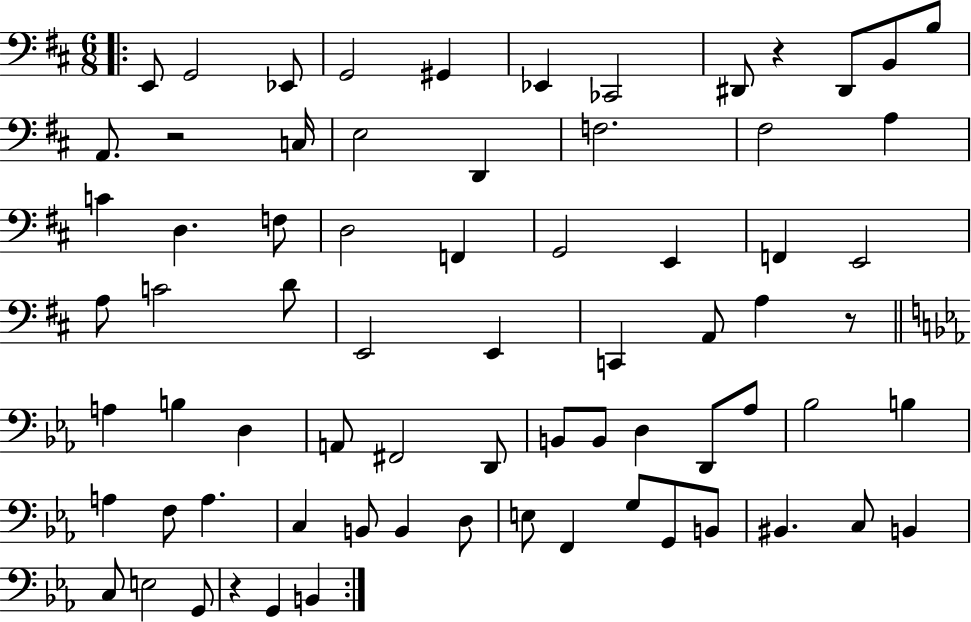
E2/e G2/h Eb2/e G2/h G#2/q Eb2/q Cb2/h D#2/e R/q D#2/e B2/e B3/e A2/e. R/h C3/s E3/h D2/q F3/h. F#3/h A3/q C4/q D3/q. F3/e D3/h F2/q G2/h E2/q F2/q E2/h A3/e C4/h D4/e E2/h E2/q C2/q A2/e A3/q R/e A3/q B3/q D3/q A2/e F#2/h D2/e B2/e B2/e D3/q D2/e Ab3/e Bb3/h B3/q A3/q F3/e A3/q. C3/q B2/e B2/q D3/e E3/e F2/q G3/e G2/e B2/e B#2/q. C3/e B2/q C3/e E3/h G2/e R/q G2/q B2/q